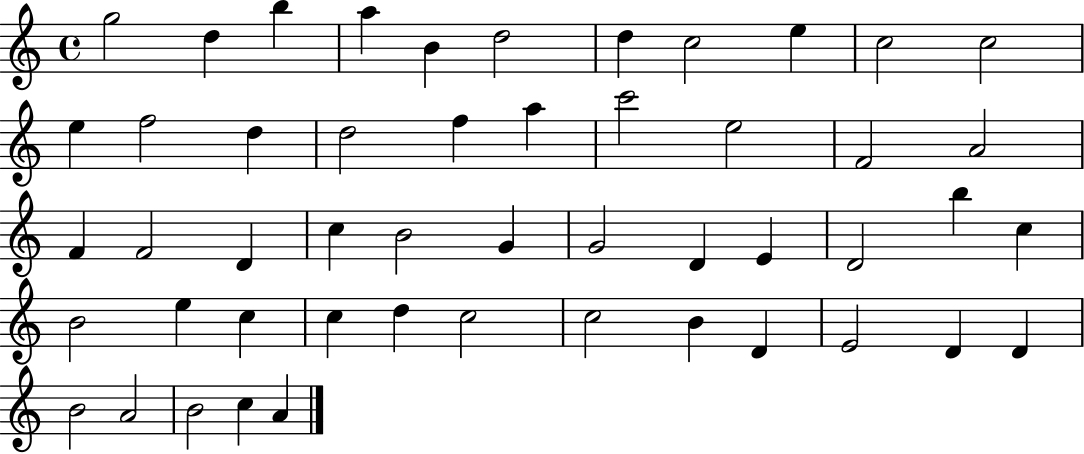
{
  \clef treble
  \time 4/4
  \defaultTimeSignature
  \key c \major
  g''2 d''4 b''4 | a''4 b'4 d''2 | d''4 c''2 e''4 | c''2 c''2 | \break e''4 f''2 d''4 | d''2 f''4 a''4 | c'''2 e''2 | f'2 a'2 | \break f'4 f'2 d'4 | c''4 b'2 g'4 | g'2 d'4 e'4 | d'2 b''4 c''4 | \break b'2 e''4 c''4 | c''4 d''4 c''2 | c''2 b'4 d'4 | e'2 d'4 d'4 | \break b'2 a'2 | b'2 c''4 a'4 | \bar "|."
}